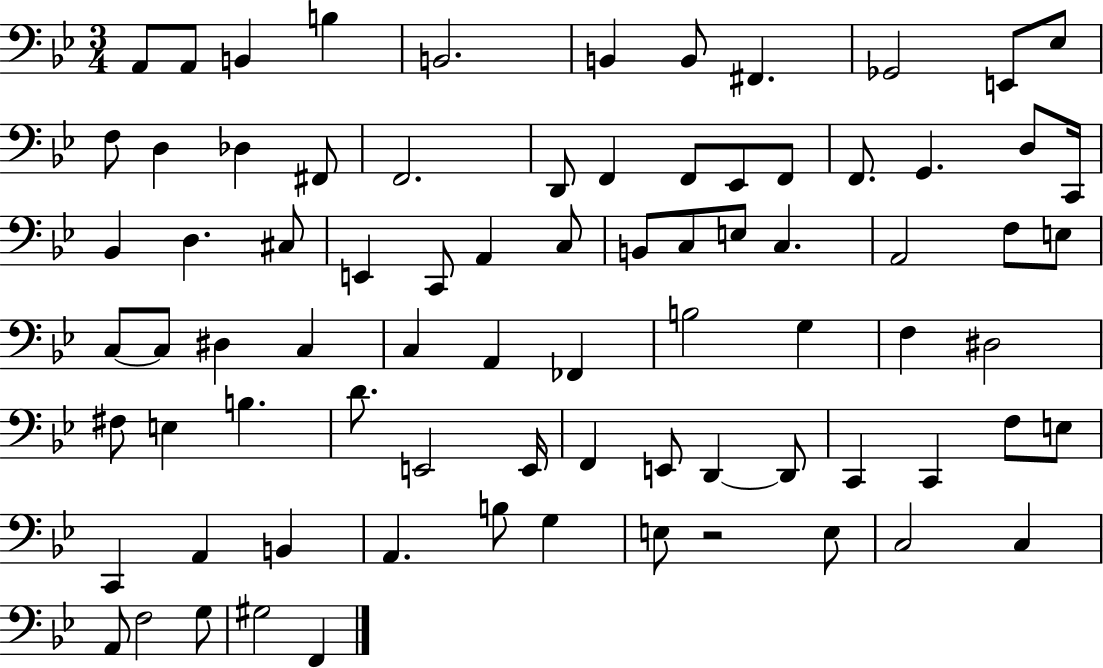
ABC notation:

X:1
T:
M:3/4
L:1/8
K:Bb clef=bass
A,, A,, =B,,2 =B,2 | =B,,6 | =B,,2 =B,, ^F,,3 | _G,,4 =E,, _E, |
F, D,2 _D,2 ^F,, | F,,6 | D,, F,,2 F,, E,, F,, | F,,3/2 G,,3 D, C,,/2 |
B,,2 D,3 ^C, | =E,,2 C,, A,,2 C, | =B,, C, =E, C,3 | A,,4 F, =E, |
C,- C, ^D,2 C,2 | C,2 A,,2 _F,,2 | =B,4 G,2 | F,2 ^D,4 |
^F, =E,2 =B,3 | D3/2 =E,,4 =E,,/2 | F,,2 =E,, D,,2- D,, | C,,2 C,,2 F, =E, |
C,,2 A,,2 =B,,2 | A,,3 =B, G,2 | =E, z4 =E, | C,4 C,2 |
A,, F,4 G, | ^G,4 F,,2 |]